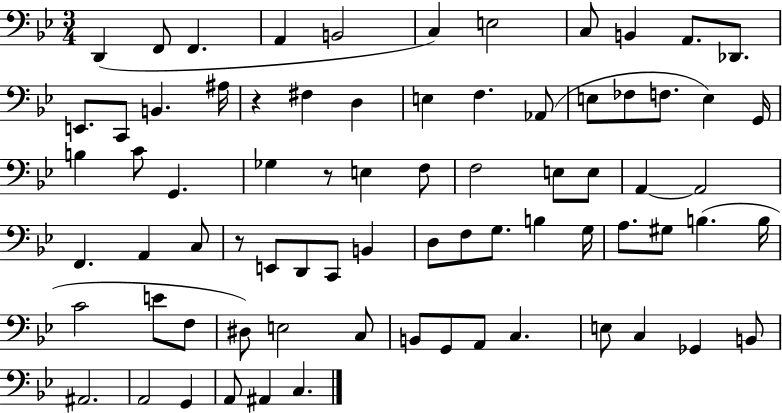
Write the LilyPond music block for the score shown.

{
  \clef bass
  \numericTimeSignature
  \time 3/4
  \key bes \major
  d,4( f,8 f,4. | a,4 b,2 | c4) e2 | c8 b,4 a,8. des,8. | \break e,8. c,8 b,4. ais16 | r4 fis4 d4 | e4 f4. aes,8( | e8 fes8 f8. e4) g,16 | \break b4 c'8 g,4. | ges4 r8 e4 f8 | f2 e8 e8 | a,4~ a,2 | \break f,4. a,4 c8 | r8 e,8 d,8 c,8 b,4 | d8 f8 g8. b4 g16 | a8. gis8 b4.( b16 | \break c'2 e'8 f8 | dis8) e2 c8 | b,8 g,8 a,8 c4. | e8 c4 ges,4 b,8 | \break ais,2. | a,2 g,4 | a,8 ais,4 c4. | \bar "|."
}